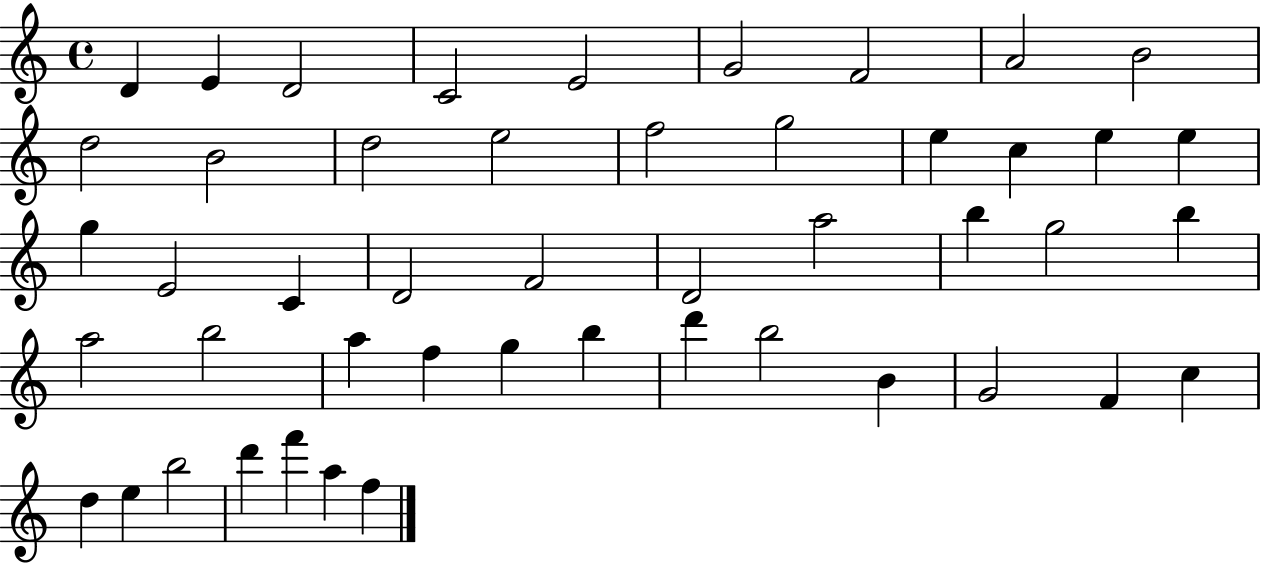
D4/q E4/q D4/h C4/h E4/h G4/h F4/h A4/h B4/h D5/h B4/h D5/h E5/h F5/h G5/h E5/q C5/q E5/q E5/q G5/q E4/h C4/q D4/h F4/h D4/h A5/h B5/q G5/h B5/q A5/h B5/h A5/q F5/q G5/q B5/q D6/q B5/h B4/q G4/h F4/q C5/q D5/q E5/q B5/h D6/q F6/q A5/q F5/q